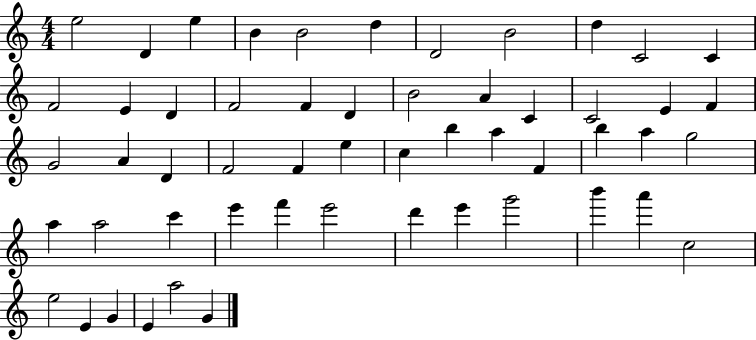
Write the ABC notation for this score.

X:1
T:
M:4/4
L:1/8
K:C
e4 D2 e2 | B2 B4 d2 | D4 B4 | d2 C4 C2 |
F4 E2 D2 | F4 F2 D2 | B4 A2 C2 | C4 E2 F2 |
G4 A2 D2 | F4 F2 e2 | c2 b2 a2 F2 | b2 a2 g4 |
a2 a4 c'2 | e'2 f'2 e'4 | d'2 e'2 g'4 | b'2 a'2 c4 |
e4 E2 G2 | E2 a4 G2 |]